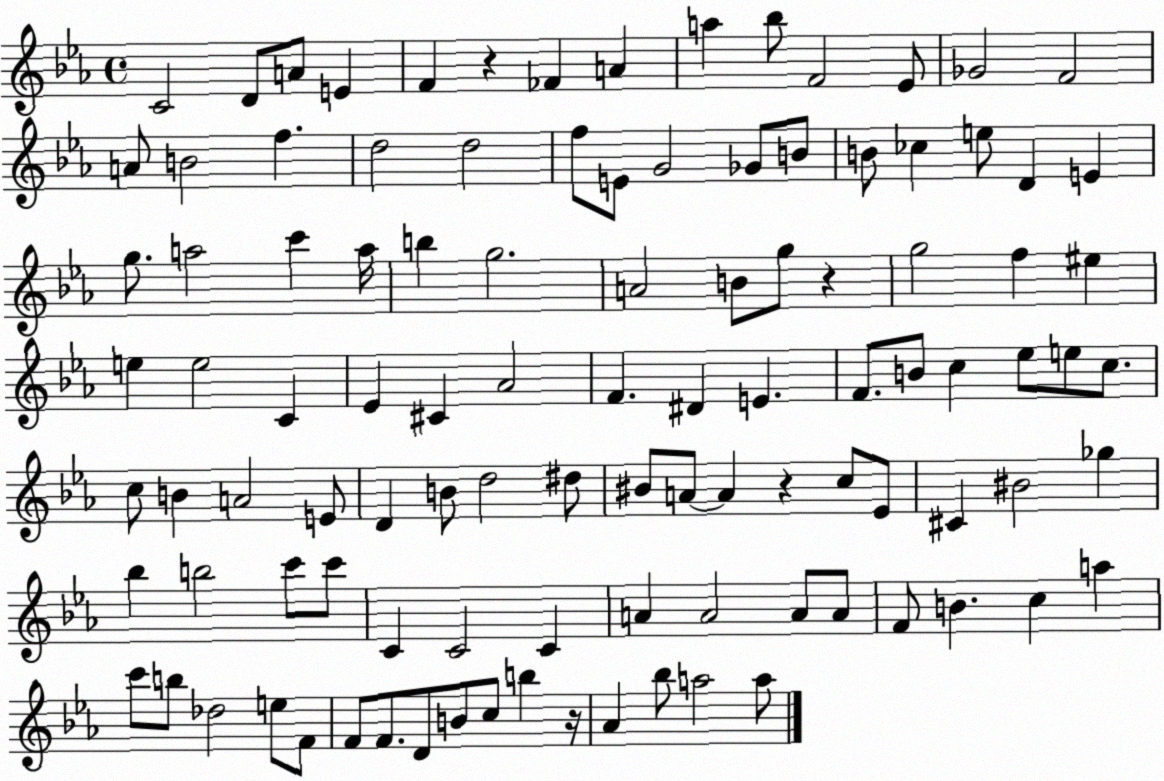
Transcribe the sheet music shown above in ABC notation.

X:1
T:
M:C
L:1/8
K:Eb
C4 D =A =E2 | F2 z2 _F2 =A2 | =a2 b F4 E | _G4 F4 |
=A =B4 f3 | d4 d4 | f =E G4 _G =B | =B _c2 =e D2 =E2 |
g3/2 =a4 c'2 =a/2 | =b2 g6 | =A4 =B g z2 | g4 f2 ^e2 |
=e2 =e4 C2 | E2 ^C2 A4 | F3 ^D2 =E3 | F3/2 =B c2 e =e c3/2 |
c =B2 =A4 =E | D2 =B d4 ^d | ^B =A- =A2 z2 c E | ^C2 ^B4 _g2 |
b2 =b4 c' c' | C2 C4 C2 | =A2 =A4 =A =A | F =B3 c2 =a2 |
c' =b _d4 =e F | F F3/2 D =B c =b2 z/2 | A2 b =a4 =a |]